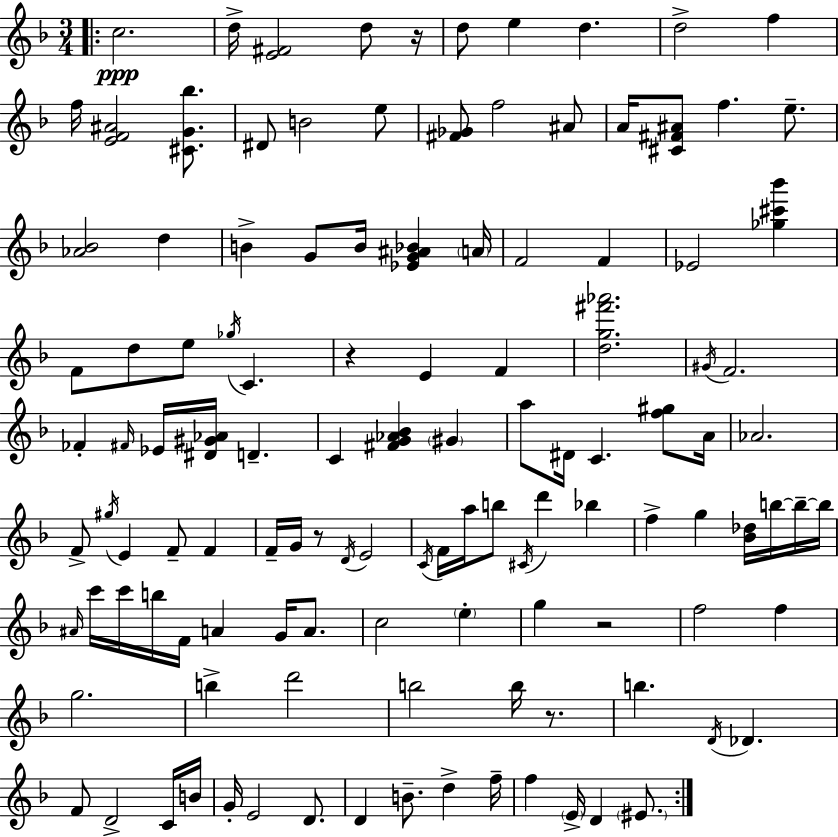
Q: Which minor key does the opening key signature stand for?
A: D minor